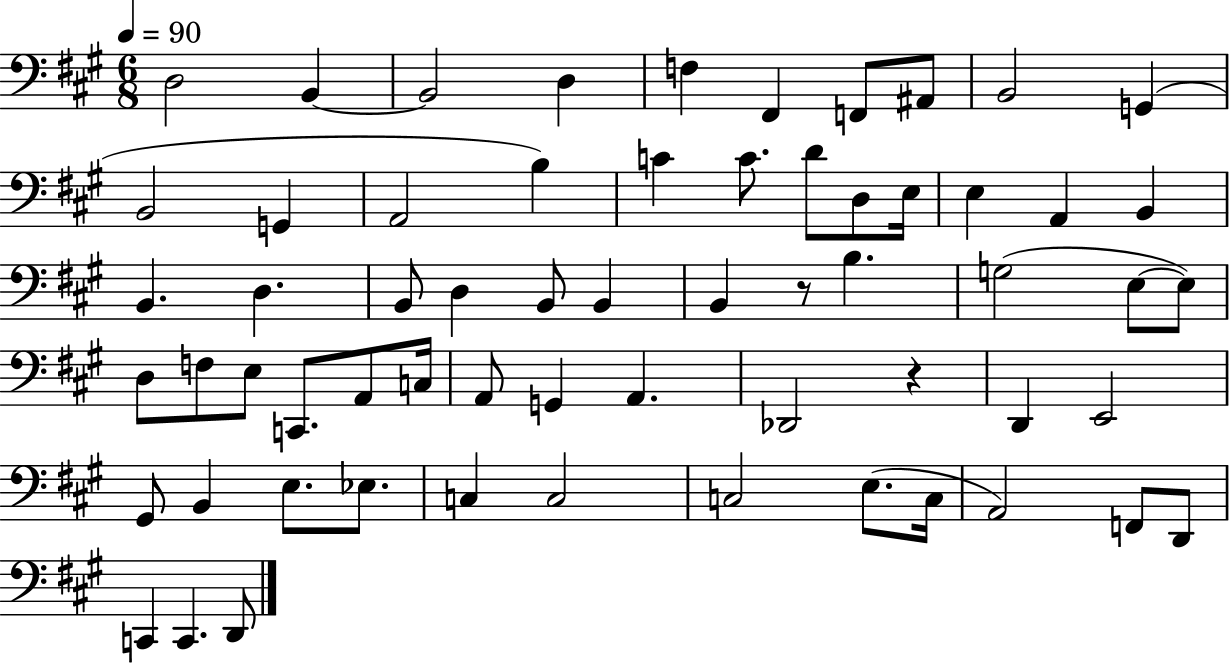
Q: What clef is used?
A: bass